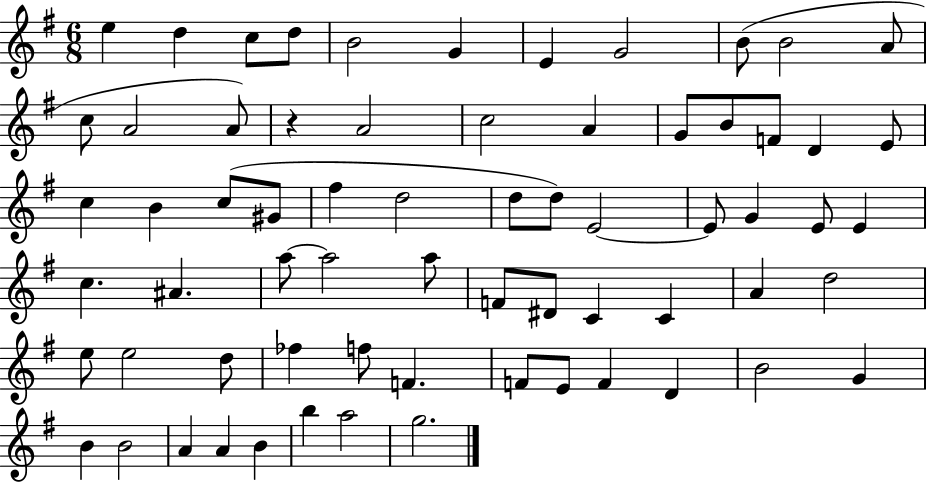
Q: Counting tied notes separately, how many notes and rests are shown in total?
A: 67